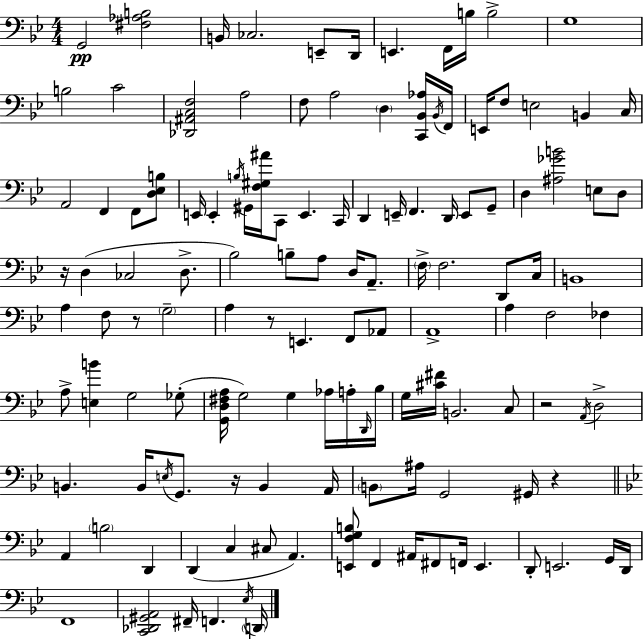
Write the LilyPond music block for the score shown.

{
  \clef bass
  \numericTimeSignature
  \time 4/4
  \key g \minor
  g,2\pp <fis aes b>2 | b,16 ces2. e,8-- d,16 | e,4. f,16 b16 b2-> | g1 | \break b2 c'2 | <des, ais, c f>2 a2 | f8 a2 \parenthesize d4 <c, bes, aes>16 \acciaccatura { bes,16 } f,16 | e,16 f8 e2 b,4 c16 | \break a,2 f,4 f,8 <d ees b>8 | e,16 e,4-. \acciaccatura { b16 } gis,16 <f gis ais'>16 c,8 e,4. c,16 | d,4 e,16-- f,4. d,16 e,8 g,8-- | d4 <ais ges' b'>2 e8 d8 | \break r16 d4( ces2 d8.-> | bes2) b8-- a8 d16 a,8.-- | \parenthesize f16-> f2. d,8 c16 | b,1 | \break a4 f8 r8 \parenthesize g2-- | a4 r8 e,4. f,8 aes,8 | a,1-> | a4 f2 fes4 | \break a8-> <e b'>4 g2 ges8-.( | <g, d fis a>16 g2) g4 aes16 a16-. \grace { d,16 } bes16 | g16 <cis' fis'>16 b,2. c8 | r2 \acciaccatura { a,16 } d2-> | \break b,4. b,16 \acciaccatura { e16 } g,8. r16 b,4 a,16 | \parenthesize b,8 ais16 g,2 gis,16 r4 | \bar "||" \break \key g \minor a,4 \parenthesize b2 d,4 | d,4( c4 cis8 a,4.) | <e, f g b>8 f,4 ais,16 fis,8 f,16 e,4. | d,8-. e,2. g,16 d,16 | \break f,1 | <c, des, gis, a,>2 fis,16-- f,4. \acciaccatura { ees16 } \parenthesize d,16 | \bar "|."
}